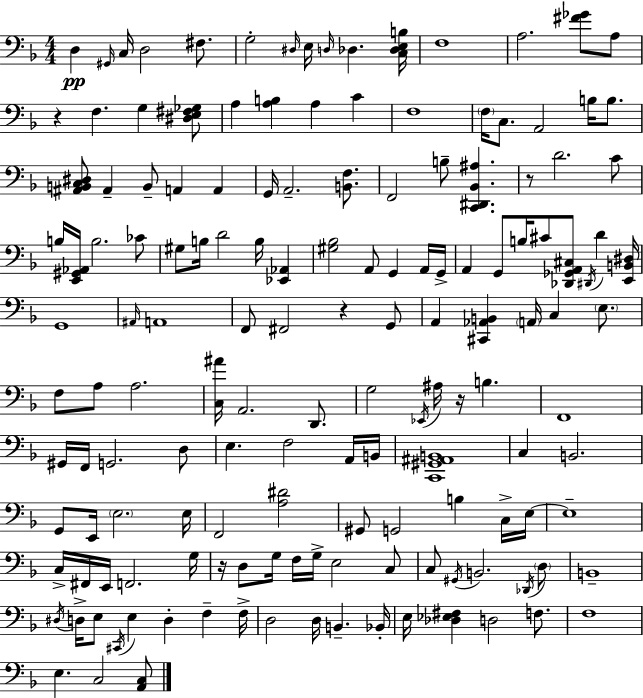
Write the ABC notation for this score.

X:1
T:
M:4/4
L:1/8
K:F clef=bass
!pp!D,2 {^G,,/2} C,/2 D,4 ^F,3/2 | .G,4 {^D,/2} E,/2 {=D,/2} _D,3 [C,_D,E,=B,]/2 | F,8 | A,6 [^F_G] A, |
z2 F,3 G,2 [^D,E,^F,_G,] | A,2 [A,=B,]2 A,2 C2 | F,8 | F,/2 C,3/2 A,,4 =B,/2 =B,3/2 |
[^A,,=B,,C,^D,] !tenuto!^A,,2 !tenuto!=B,, =A,,2 =A,,2 | G,,/2 !tenuto!A,,6 [=B,,F,]3/2 | F,,4 !tenuto!=B, [C,,^D,,_B,,^A,]3 | z D6 C |
=B,/2 [E,,^G,,_A,,]/2 =B,6 _C | ^G, =B,/2 D4 =B,/2 [_E,,_A,,]2 | [^G,B,]4 A,, =G,,2 A,,/2 !accent!=G,,/2 | A,,2 G,, =B,/2 ^C [_D,,_G,,A,,^C,] {/^D,,/2} =D2 [E,,=B,,^D,]/2 |
G,,8 | {^A,,/2} =A,,8 | F,, ^F,,4 z2 G,, | A,,2 [^C,,_A,,=B,,]2 =A,,/2 =C,2 E,3/2 |
F, A, A,6 | [C,^A]/2 =A,,6 D,,3/2 | G,4 {/_E,,/2} ^A,/2 z/2 =B,3 | F,,8 |
^G,,/2 F,,/2 =G,,6 D, | E,3 F,4 A,,/2 =B,,/2 | [C,,^G,,^A,,=B,,]8 | C,2 =B,,6 |
G,, E,,/2 E,6 E,/2 | F,,4 [A,^D]4 | ^G,, =G,,4 =B,2 !accent!C,/2 E,/2- | !tenuto!E,8 |
!accent!C,/2 ^F,,/2 E,,/2 =F,,6 G,/2 | z/2 D, G,/2 F,/2 !accent!G,/2 E,4 C, | C, {/^G,,/2} =B,,6 {/_D,,/2} =D, | !tenuto!=B,,8 |
{/^D,/2} !accent!=D,/2 E, {/^C,,/2} E,2 .=D,2 !tenuto!F,2 !accent!F,/2 | D,4 D,/2 !tenuto!=B,,3 ._B,,/2 | E,/2 [_D,_E,^F,]2 =D,4 =F,3/2 | F,8 |
E,3 C,4 [A,,C,] |]